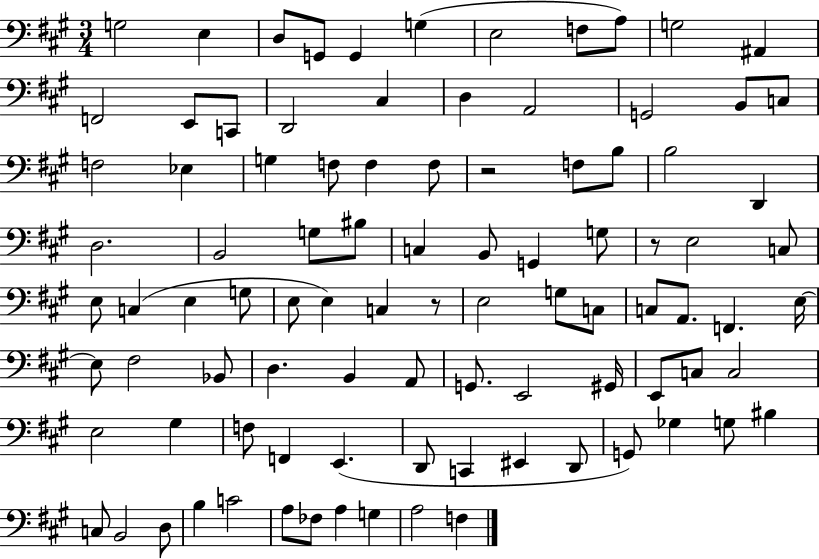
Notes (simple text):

G3/h E3/q D3/e G2/e G2/q G3/q E3/h F3/e A3/e G3/h A#2/q F2/h E2/e C2/e D2/h C#3/q D3/q A2/h G2/h B2/e C3/e F3/h Eb3/q G3/q F3/e F3/q F3/e R/h F3/e B3/e B3/h D2/q D3/h. B2/h G3/e B#3/e C3/q B2/e G2/q G3/e R/e E3/h C3/e E3/e C3/q E3/q G3/e E3/e E3/q C3/q R/e E3/h G3/e C3/e C3/e A2/e. F2/q. E3/s E3/e F#3/h Bb2/e D3/q. B2/q A2/e G2/e. E2/h G#2/s E2/e C3/e C3/h E3/h G#3/q F3/e F2/q E2/q. D2/e C2/q E#2/q D2/e G2/e Gb3/q G3/e B#3/q C3/e B2/h D3/e B3/q C4/h A3/e Fb3/e A3/q G3/q A3/h F3/q